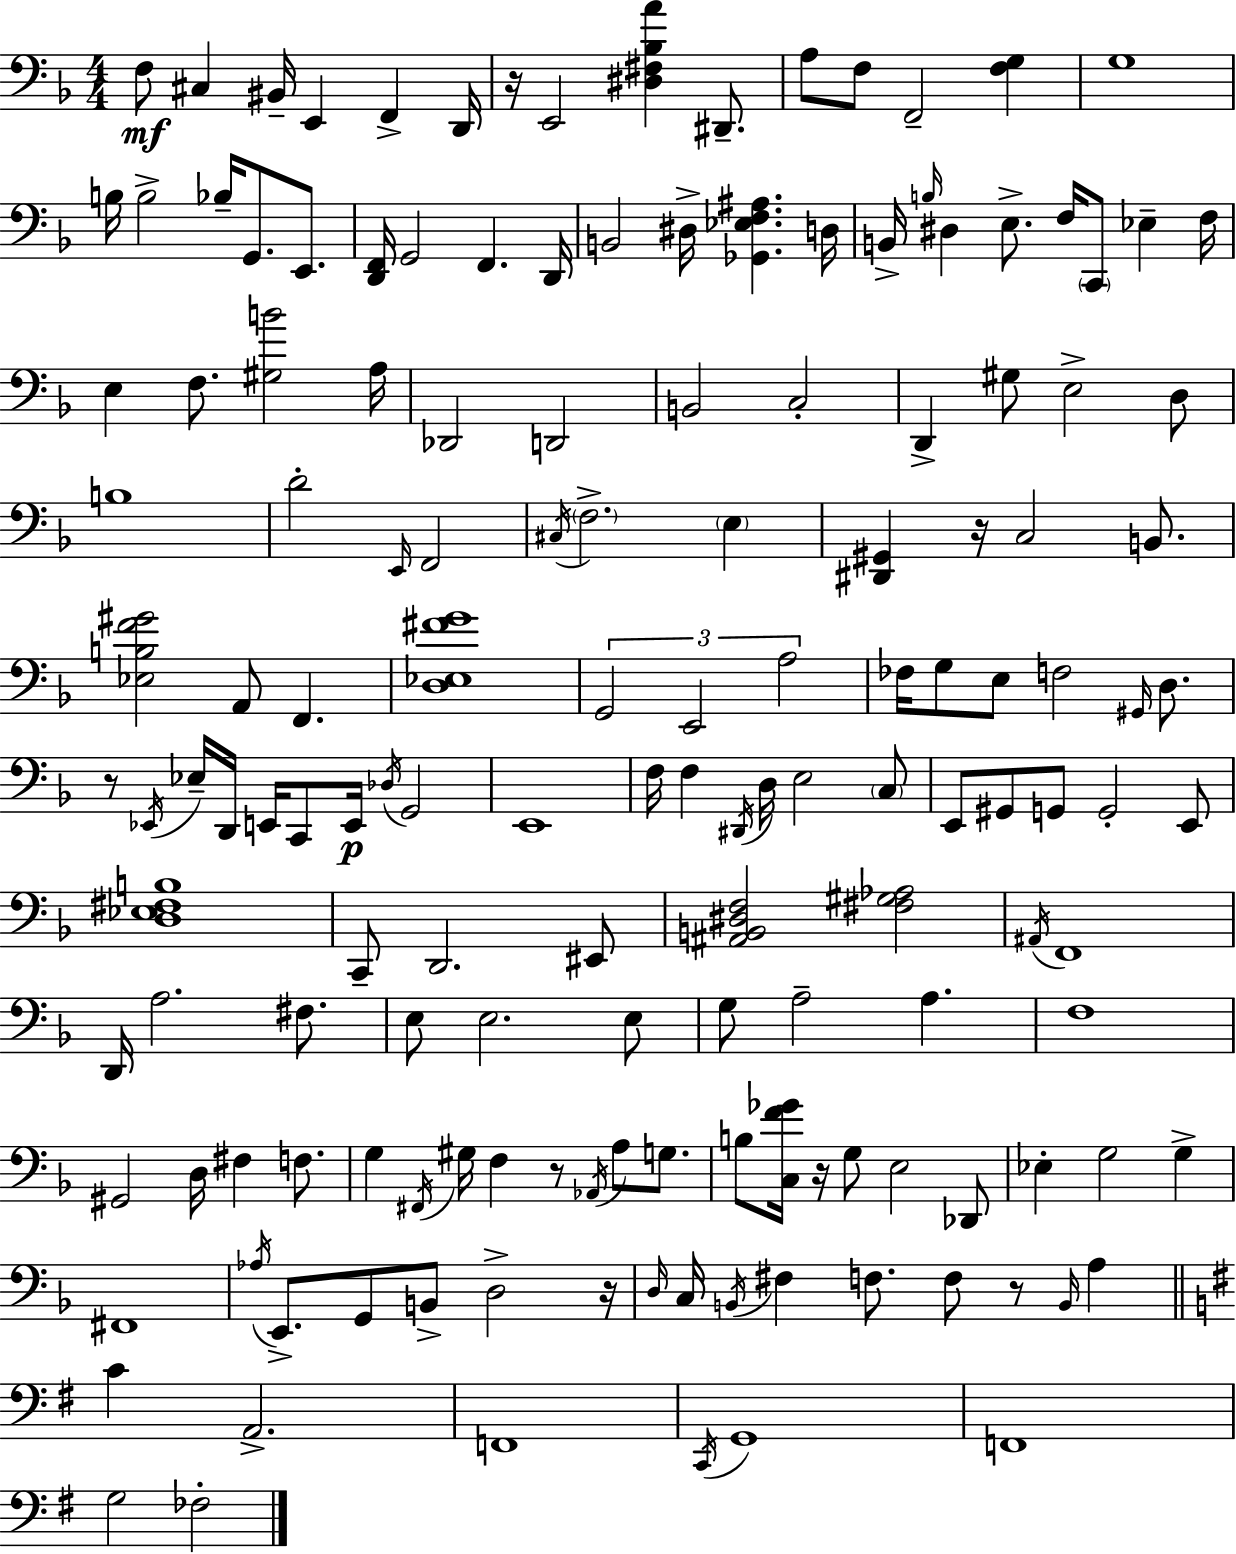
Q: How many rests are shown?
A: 7